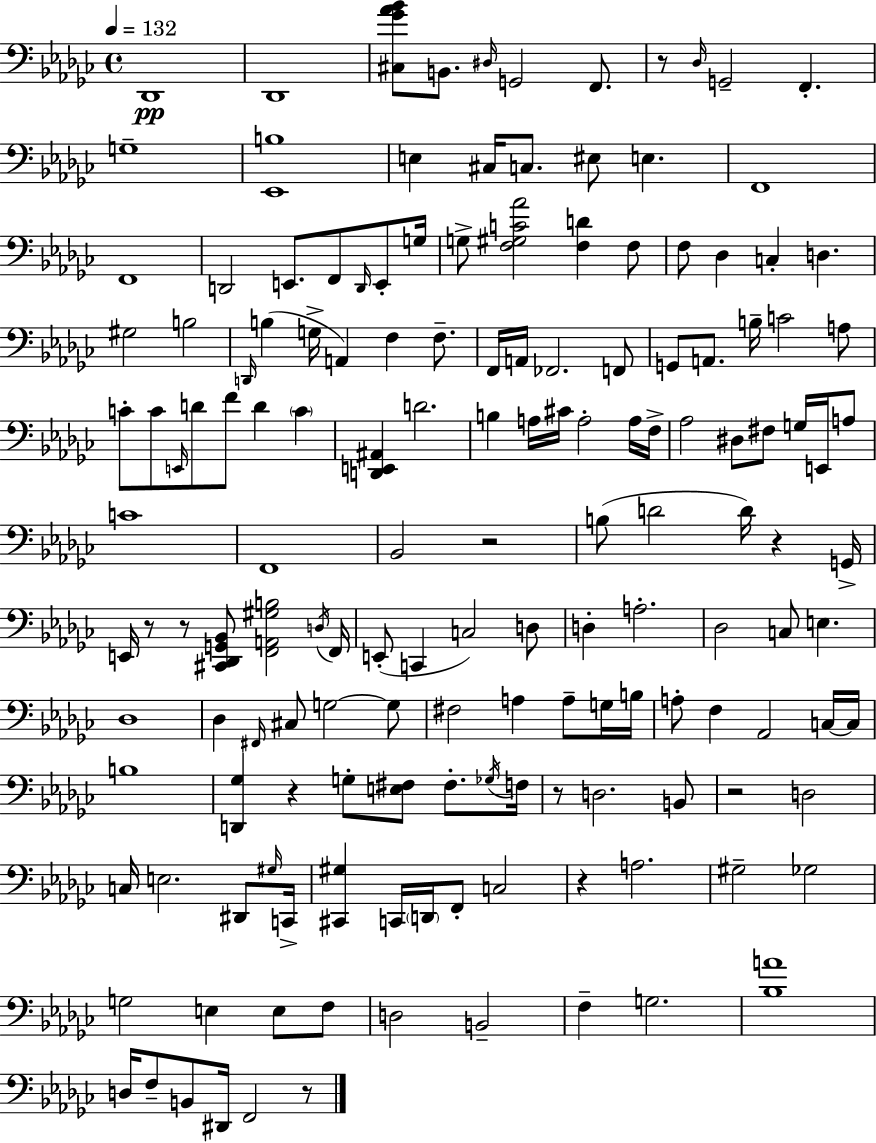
{
  \clef bass
  \time 4/4
  \defaultTimeSignature
  \key ees \minor
  \tempo 4 = 132
  des,1\pp | des,1 | <cis ges' aes' bes'>8 b,8. \grace { dis16 } g,2 f,8. | r8 \grace { des16 } g,2-- f,4.-. | \break g1-- | <ees, b>1 | e4 cis16 c8. eis8 e4. | f,1 | \break f,1 | d,2 e,8. f,8 \grace { d,16 } e,8-. g16 | g8-> <f gis c' aes'>2 <f d'>4 f8 | f8 des4 c4-. d4. | \break gis2 b2 | \grace { d,16 }( b4 g16-> a,4) f4 f8.-- | f,16 a,16 fes,2. f,8 | g,8 a,8. b16-- c'2 a8 | \break c'8-. c'8 \grace { e,16 } d'8 f'8 d'4 \parenthesize c'4 | <d, e, ais,>4 d'2. | b4 a16 cis'16 a2-. a16 f16-> | aes2 dis8 fis8 g16 e,16 a8 | \break c'1 | f,1 | bes,2 r2 | b8( d'2 d'16) r4 g,16-> | \break e,16 r8 r8 <cis, des, g, bes,>8 <f, a, gis b>2 \acciaccatura { d16 } f,16 | e,8-.( c,4 c2) d8 | d4-. a2.-. | des2 c8 e4. | \break des1 | des4 \grace { fis,16 } cis8 g2~ g8 | fis2 a4 a8-- g16 b16 | a8-. f4 aes,2 c16~ c16 | \break b1 | <d, ges>4 r4 g8-. <e fis>8 fis8.-. \acciaccatura { ges16 } f16 | r8 d2. b,8 | r2 d2 | \break c16 e2. dis,8 \grace { gis16 } c,16-> | <cis, gis>4 c,16 \parenthesize d,16 f,8-. c2 | r4 a2. | gis2-- ges2 | \break g2 e4 e8 f8 | d2 b,2-- | f4-- g2. | <bes a'>1 | \break d16 f8-- b,8 dis,16 f,2 r8 | \bar "|."
}